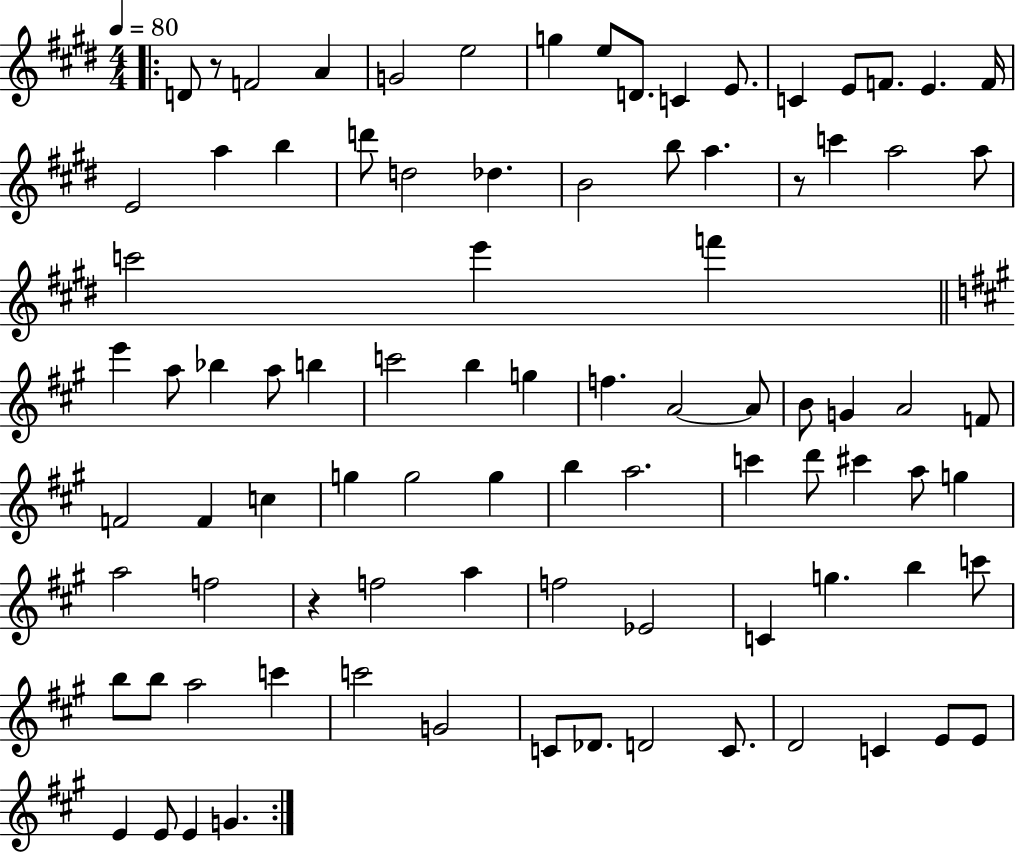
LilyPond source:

{
  \clef treble
  \numericTimeSignature
  \time 4/4
  \key e \major
  \tempo 4 = 80
  \repeat volta 2 { \bar ".|:" d'8 r8 f'2 a'4 | g'2 e''2 | g''4 e''8 d'8. c'4 e'8. | c'4 e'8 f'8. e'4. f'16 | \break e'2 a''4 b''4 | d'''8 d''2 des''4. | b'2 b''8 a''4. | r8 c'''4 a''2 a''8 | \break c'''2 e'''4 f'''4 | \bar "||" \break \key a \major e'''4 a''8 bes''4 a''8 b''4 | c'''2 b''4 g''4 | f''4. a'2~ a'8 | b'8 g'4 a'2 f'8 | \break f'2 f'4 c''4 | g''4 g''2 g''4 | b''4 a''2. | c'''4 d'''8 cis'''4 a''8 g''4 | \break a''2 f''2 | r4 f''2 a''4 | f''2 ees'2 | c'4 g''4. b''4 c'''8 | \break b''8 b''8 a''2 c'''4 | c'''2 g'2 | c'8 des'8. d'2 c'8. | d'2 c'4 e'8 e'8 | \break e'4 e'8 e'4 g'4. | }
}